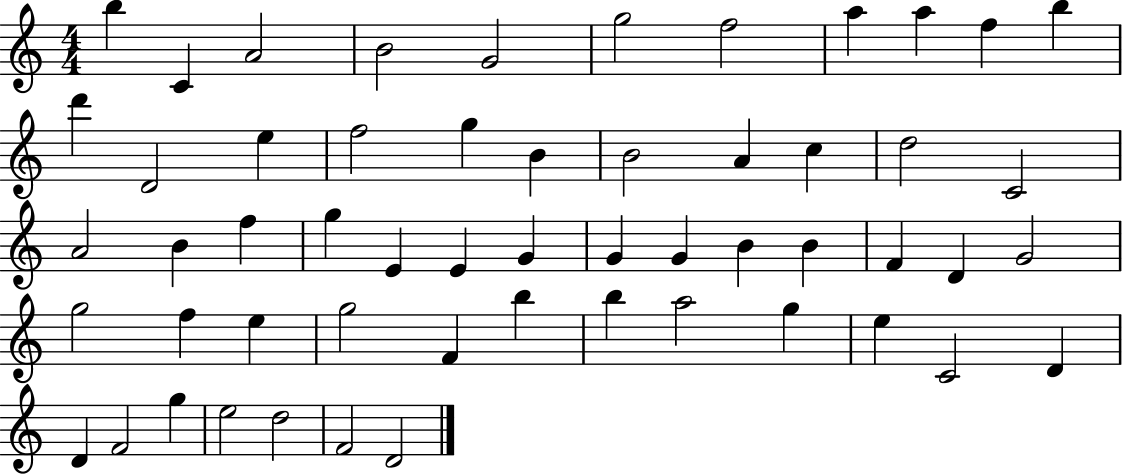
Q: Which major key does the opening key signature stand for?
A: C major